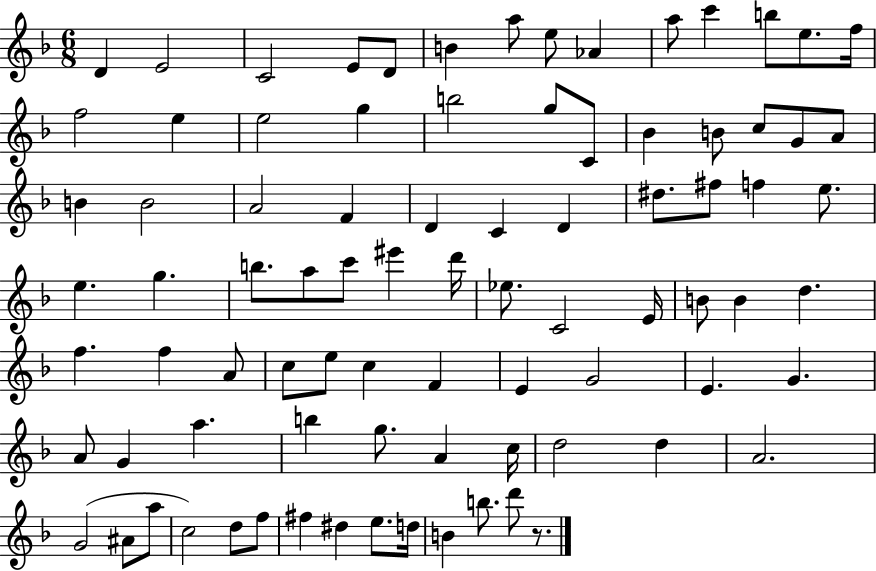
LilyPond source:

{
  \clef treble
  \numericTimeSignature
  \time 6/8
  \key f \major
  d'4 e'2 | c'2 e'8 d'8 | b'4 a''8 e''8 aes'4 | a''8 c'''4 b''8 e''8. f''16 | \break f''2 e''4 | e''2 g''4 | b''2 g''8 c'8 | bes'4 b'8 c''8 g'8 a'8 | \break b'4 b'2 | a'2 f'4 | d'4 c'4 d'4 | dis''8. fis''8 f''4 e''8. | \break e''4. g''4. | b''8. a''8 c'''8 eis'''4 d'''16 | ees''8. c'2 e'16 | b'8 b'4 d''4. | \break f''4. f''4 a'8 | c''8 e''8 c''4 f'4 | e'4 g'2 | e'4. g'4. | \break a'8 g'4 a''4. | b''4 g''8. a'4 c''16 | d''2 d''4 | a'2. | \break g'2( ais'8 a''8 | c''2) d''8 f''8 | fis''4 dis''4 e''8. d''16 | b'4 b''8. d'''8 r8. | \break \bar "|."
}